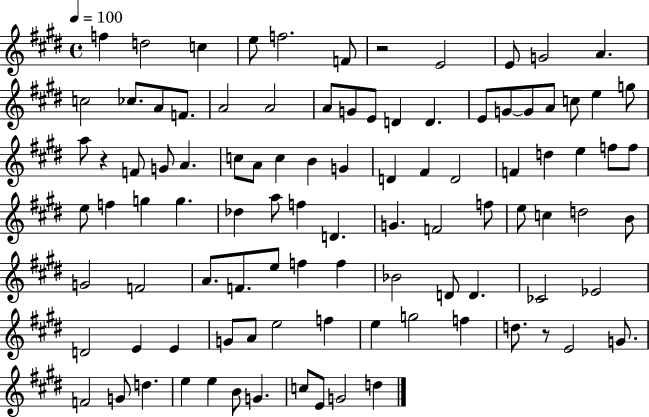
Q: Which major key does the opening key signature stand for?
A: E major